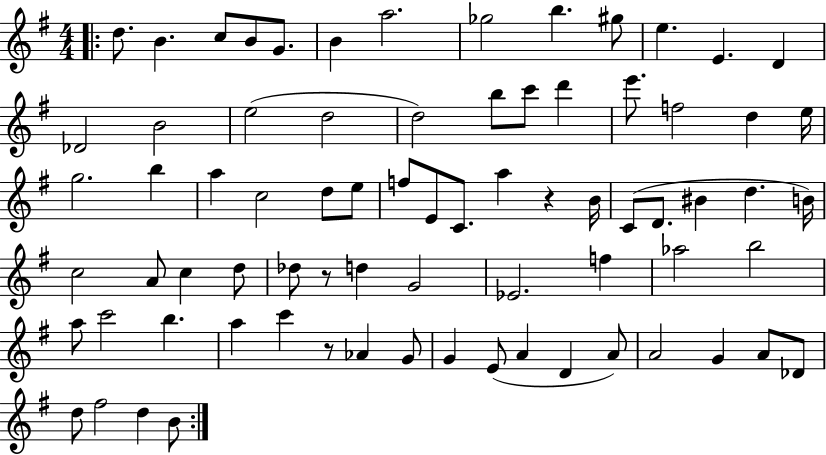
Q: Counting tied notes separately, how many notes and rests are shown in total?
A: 75